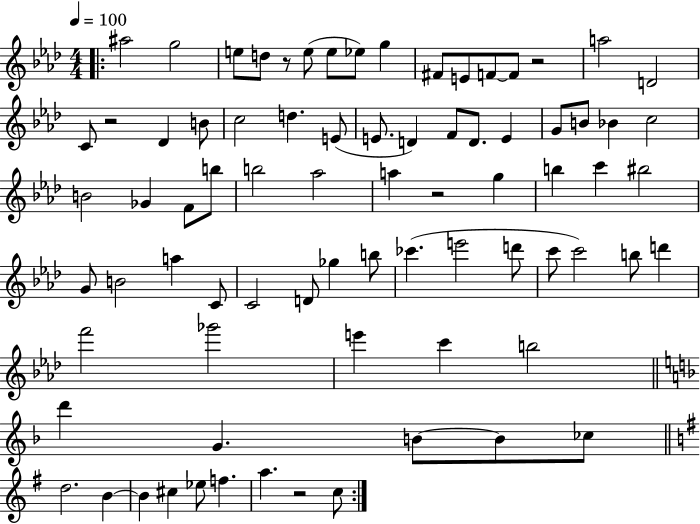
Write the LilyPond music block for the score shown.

{
  \clef treble
  \numericTimeSignature
  \time 4/4
  \key aes \major
  \tempo 4 = 100
  \repeat volta 2 { \bar ".|:" ais''2 g''2 | e''8 d''8 r8 e''8( e''8 ees''8) g''4 | fis'8 e'8 f'8~ f'8 r2 | a''2 d'2 | \break c'8 r2 des'4 b'8 | c''2 d''4. e'8( | e'8. d'4) f'8 d'8. e'4 | g'8 b'8 bes'4 c''2 | \break b'2 ges'4 f'8 b''8 | b''2 aes''2 | a''4 r2 g''4 | b''4 c'''4 bis''2 | \break g'8 b'2 a''4 c'8 | c'2 d'8 ges''4 b''8 | ces'''4.( e'''2 d'''8 | c'''8 c'''2) b''8 d'''4 | \break f'''2 ges'''2 | e'''4 c'''4 b''2 | \bar "||" \break \key f \major d'''4 g'4. b'8~ b'8 ces''8 | \bar "||" \break \key g \major d''2. b'4~ | b'4 cis''4 ees''8 f''4. | a''4. r2 c''8 | }
}